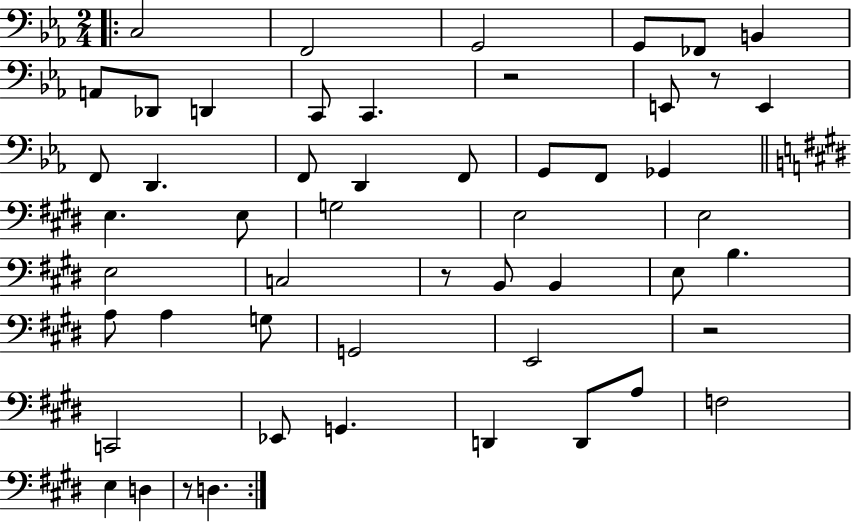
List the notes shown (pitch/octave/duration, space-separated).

C3/h F2/h G2/h G2/e Fb2/e B2/q A2/e Db2/e D2/q C2/e C2/q. R/h E2/e R/e E2/q F2/e D2/q. F2/e D2/q F2/e G2/e F2/e Gb2/q E3/q. E3/e G3/h E3/h E3/h E3/h C3/h R/e B2/e B2/q E3/e B3/q. A3/e A3/q G3/e G2/h E2/h R/h C2/h Eb2/e G2/q. D2/q D2/e A3/e F3/h E3/q D3/q R/e D3/q.